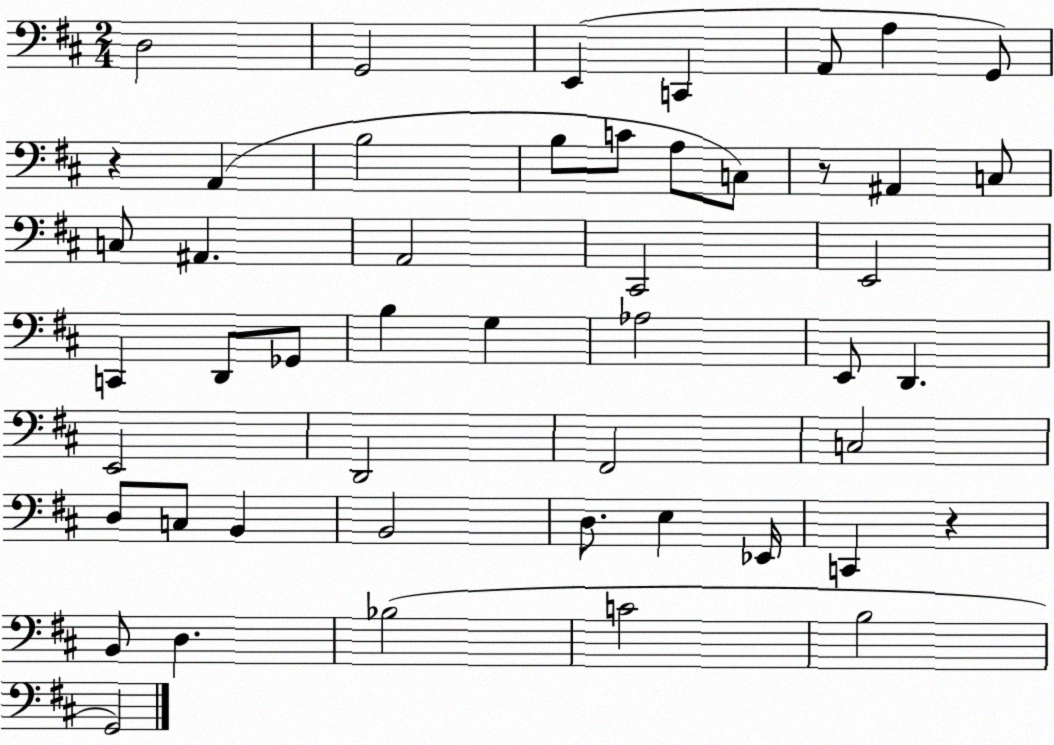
X:1
T:
M:2/4
L:1/8
K:D clef=bass
D,4 | G,,4 | (E,,2 =C,,2 | A,, A,2 G,,) |
z2 (A,,2 | B,4 | B, =C A, =C,) | z ^A,,2 =C, |
=C, ^A,,3 | A,,4 | C,,4 | E,,4 |
=C,,2 D,, _G,, | B,2 G,2 | _A,4 | E,, D,,3 |
E,,4 | D,,4 | F,,4 | =C,4 |
D, =C, B,,2 | B,,4 | D,3/2 E,2 _E,,/2 | =C,,2 z2 |
B,, D,3 | (_B,4 | =C4 | B,4 |
G,,4) |]